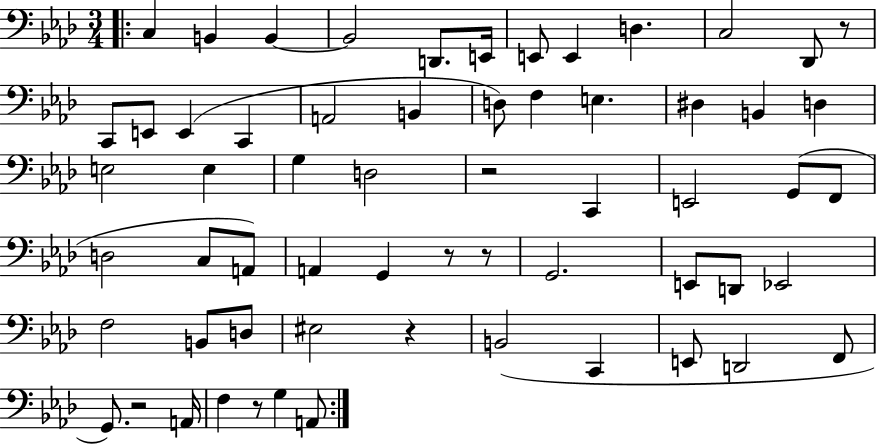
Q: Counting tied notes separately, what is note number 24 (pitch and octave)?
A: E3